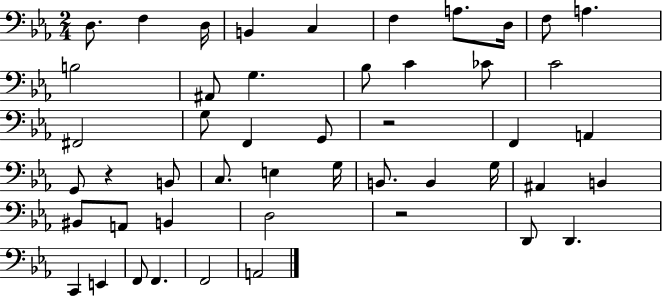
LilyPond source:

{
  \clef bass
  \numericTimeSignature
  \time 2/4
  \key ees \major
  d8. f4 d16 | b,4 c4 | f4 a8. d16 | f8 a4. | \break b2 | ais,8 g4. | bes8 c'4 ces'8 | c'2 | \break fis,2 | g8 f,4 g,8 | r2 | f,4 a,4 | \break g,8 r4 b,8 | c8. e4 g16 | b,8. b,4 g16 | ais,4 b,4 | \break bis,8 a,8 b,4 | d2 | r2 | d,8 d,4. | \break c,4 e,4 | f,8 f,4. | f,2 | a,2 | \break \bar "|."
}